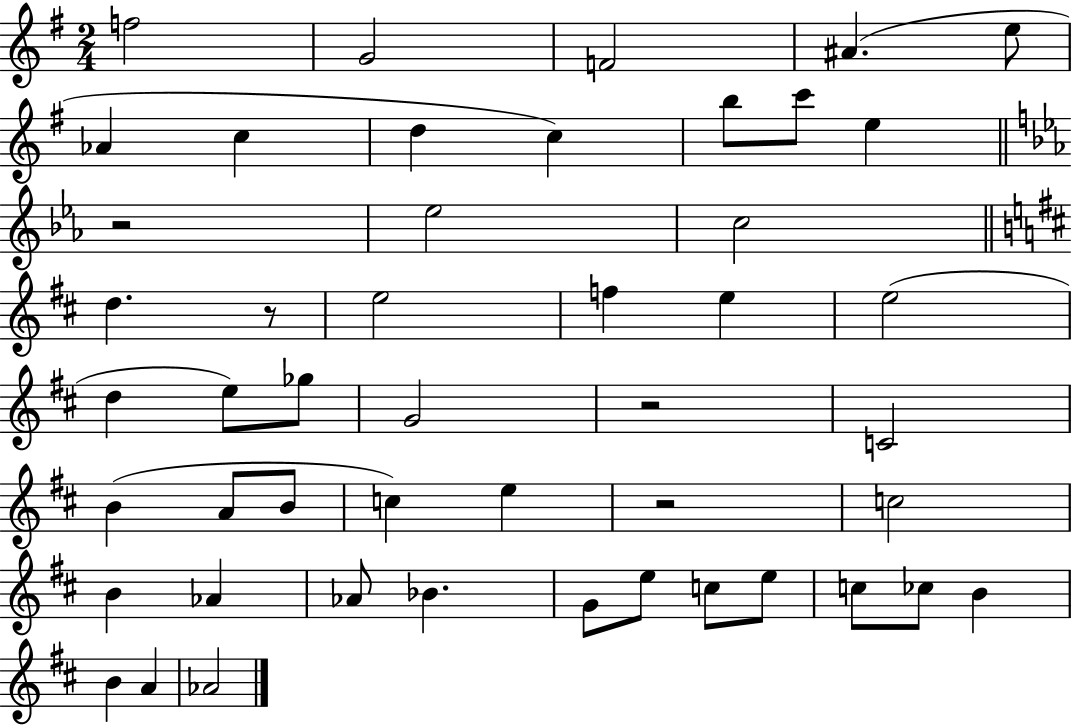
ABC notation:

X:1
T:
M:2/4
L:1/8
K:G
=f4 | G4 | =F4 | (^A3 e |
_A2 c2 | d2 c2) | b c' e2 ||
K:Eb
z4 | e4 | c4 ||
K:D
d3 z | e4 | =f2 e2 | (e4 |
d2 e) _g | G4 | z4 | =C4 |
(B2 A B | =c2) e2 | z4 | =c4 |
B2 _A2 | _A _B3 | G e =c e | =c _c B2 |
B2 A2 | _A4 |]